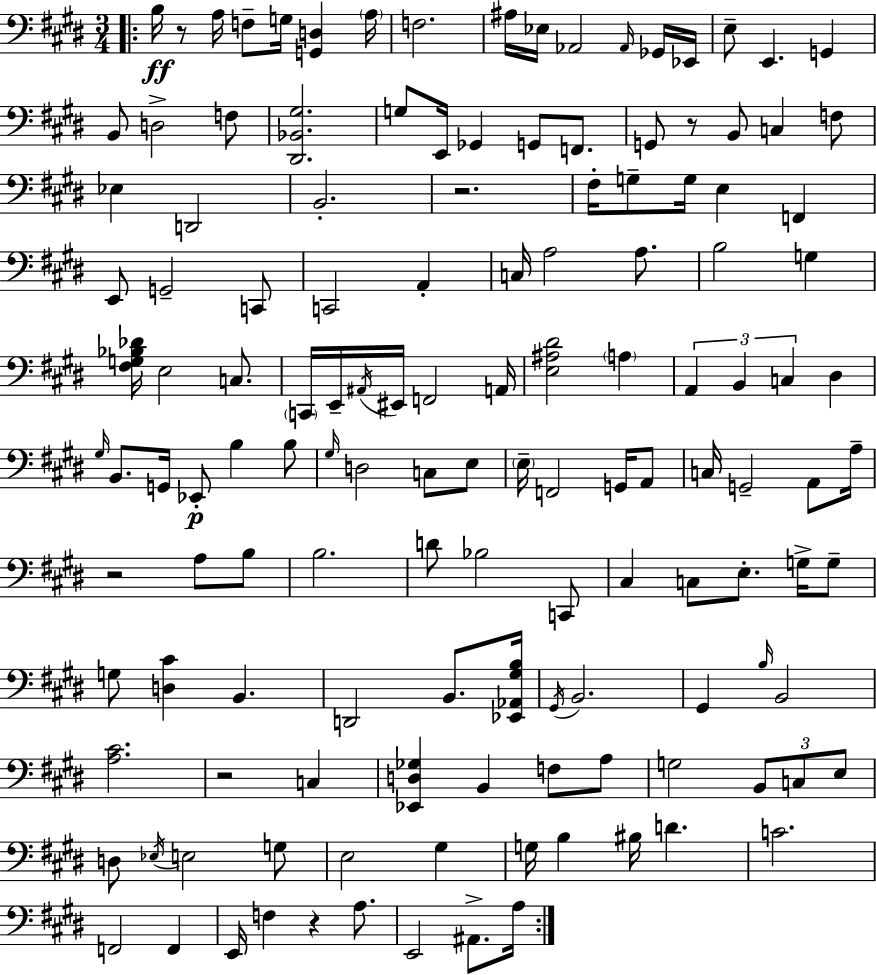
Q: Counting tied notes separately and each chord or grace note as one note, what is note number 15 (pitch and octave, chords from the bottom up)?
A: E2